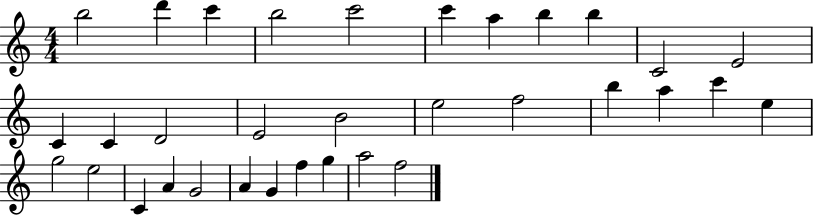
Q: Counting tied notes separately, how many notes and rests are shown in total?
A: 33